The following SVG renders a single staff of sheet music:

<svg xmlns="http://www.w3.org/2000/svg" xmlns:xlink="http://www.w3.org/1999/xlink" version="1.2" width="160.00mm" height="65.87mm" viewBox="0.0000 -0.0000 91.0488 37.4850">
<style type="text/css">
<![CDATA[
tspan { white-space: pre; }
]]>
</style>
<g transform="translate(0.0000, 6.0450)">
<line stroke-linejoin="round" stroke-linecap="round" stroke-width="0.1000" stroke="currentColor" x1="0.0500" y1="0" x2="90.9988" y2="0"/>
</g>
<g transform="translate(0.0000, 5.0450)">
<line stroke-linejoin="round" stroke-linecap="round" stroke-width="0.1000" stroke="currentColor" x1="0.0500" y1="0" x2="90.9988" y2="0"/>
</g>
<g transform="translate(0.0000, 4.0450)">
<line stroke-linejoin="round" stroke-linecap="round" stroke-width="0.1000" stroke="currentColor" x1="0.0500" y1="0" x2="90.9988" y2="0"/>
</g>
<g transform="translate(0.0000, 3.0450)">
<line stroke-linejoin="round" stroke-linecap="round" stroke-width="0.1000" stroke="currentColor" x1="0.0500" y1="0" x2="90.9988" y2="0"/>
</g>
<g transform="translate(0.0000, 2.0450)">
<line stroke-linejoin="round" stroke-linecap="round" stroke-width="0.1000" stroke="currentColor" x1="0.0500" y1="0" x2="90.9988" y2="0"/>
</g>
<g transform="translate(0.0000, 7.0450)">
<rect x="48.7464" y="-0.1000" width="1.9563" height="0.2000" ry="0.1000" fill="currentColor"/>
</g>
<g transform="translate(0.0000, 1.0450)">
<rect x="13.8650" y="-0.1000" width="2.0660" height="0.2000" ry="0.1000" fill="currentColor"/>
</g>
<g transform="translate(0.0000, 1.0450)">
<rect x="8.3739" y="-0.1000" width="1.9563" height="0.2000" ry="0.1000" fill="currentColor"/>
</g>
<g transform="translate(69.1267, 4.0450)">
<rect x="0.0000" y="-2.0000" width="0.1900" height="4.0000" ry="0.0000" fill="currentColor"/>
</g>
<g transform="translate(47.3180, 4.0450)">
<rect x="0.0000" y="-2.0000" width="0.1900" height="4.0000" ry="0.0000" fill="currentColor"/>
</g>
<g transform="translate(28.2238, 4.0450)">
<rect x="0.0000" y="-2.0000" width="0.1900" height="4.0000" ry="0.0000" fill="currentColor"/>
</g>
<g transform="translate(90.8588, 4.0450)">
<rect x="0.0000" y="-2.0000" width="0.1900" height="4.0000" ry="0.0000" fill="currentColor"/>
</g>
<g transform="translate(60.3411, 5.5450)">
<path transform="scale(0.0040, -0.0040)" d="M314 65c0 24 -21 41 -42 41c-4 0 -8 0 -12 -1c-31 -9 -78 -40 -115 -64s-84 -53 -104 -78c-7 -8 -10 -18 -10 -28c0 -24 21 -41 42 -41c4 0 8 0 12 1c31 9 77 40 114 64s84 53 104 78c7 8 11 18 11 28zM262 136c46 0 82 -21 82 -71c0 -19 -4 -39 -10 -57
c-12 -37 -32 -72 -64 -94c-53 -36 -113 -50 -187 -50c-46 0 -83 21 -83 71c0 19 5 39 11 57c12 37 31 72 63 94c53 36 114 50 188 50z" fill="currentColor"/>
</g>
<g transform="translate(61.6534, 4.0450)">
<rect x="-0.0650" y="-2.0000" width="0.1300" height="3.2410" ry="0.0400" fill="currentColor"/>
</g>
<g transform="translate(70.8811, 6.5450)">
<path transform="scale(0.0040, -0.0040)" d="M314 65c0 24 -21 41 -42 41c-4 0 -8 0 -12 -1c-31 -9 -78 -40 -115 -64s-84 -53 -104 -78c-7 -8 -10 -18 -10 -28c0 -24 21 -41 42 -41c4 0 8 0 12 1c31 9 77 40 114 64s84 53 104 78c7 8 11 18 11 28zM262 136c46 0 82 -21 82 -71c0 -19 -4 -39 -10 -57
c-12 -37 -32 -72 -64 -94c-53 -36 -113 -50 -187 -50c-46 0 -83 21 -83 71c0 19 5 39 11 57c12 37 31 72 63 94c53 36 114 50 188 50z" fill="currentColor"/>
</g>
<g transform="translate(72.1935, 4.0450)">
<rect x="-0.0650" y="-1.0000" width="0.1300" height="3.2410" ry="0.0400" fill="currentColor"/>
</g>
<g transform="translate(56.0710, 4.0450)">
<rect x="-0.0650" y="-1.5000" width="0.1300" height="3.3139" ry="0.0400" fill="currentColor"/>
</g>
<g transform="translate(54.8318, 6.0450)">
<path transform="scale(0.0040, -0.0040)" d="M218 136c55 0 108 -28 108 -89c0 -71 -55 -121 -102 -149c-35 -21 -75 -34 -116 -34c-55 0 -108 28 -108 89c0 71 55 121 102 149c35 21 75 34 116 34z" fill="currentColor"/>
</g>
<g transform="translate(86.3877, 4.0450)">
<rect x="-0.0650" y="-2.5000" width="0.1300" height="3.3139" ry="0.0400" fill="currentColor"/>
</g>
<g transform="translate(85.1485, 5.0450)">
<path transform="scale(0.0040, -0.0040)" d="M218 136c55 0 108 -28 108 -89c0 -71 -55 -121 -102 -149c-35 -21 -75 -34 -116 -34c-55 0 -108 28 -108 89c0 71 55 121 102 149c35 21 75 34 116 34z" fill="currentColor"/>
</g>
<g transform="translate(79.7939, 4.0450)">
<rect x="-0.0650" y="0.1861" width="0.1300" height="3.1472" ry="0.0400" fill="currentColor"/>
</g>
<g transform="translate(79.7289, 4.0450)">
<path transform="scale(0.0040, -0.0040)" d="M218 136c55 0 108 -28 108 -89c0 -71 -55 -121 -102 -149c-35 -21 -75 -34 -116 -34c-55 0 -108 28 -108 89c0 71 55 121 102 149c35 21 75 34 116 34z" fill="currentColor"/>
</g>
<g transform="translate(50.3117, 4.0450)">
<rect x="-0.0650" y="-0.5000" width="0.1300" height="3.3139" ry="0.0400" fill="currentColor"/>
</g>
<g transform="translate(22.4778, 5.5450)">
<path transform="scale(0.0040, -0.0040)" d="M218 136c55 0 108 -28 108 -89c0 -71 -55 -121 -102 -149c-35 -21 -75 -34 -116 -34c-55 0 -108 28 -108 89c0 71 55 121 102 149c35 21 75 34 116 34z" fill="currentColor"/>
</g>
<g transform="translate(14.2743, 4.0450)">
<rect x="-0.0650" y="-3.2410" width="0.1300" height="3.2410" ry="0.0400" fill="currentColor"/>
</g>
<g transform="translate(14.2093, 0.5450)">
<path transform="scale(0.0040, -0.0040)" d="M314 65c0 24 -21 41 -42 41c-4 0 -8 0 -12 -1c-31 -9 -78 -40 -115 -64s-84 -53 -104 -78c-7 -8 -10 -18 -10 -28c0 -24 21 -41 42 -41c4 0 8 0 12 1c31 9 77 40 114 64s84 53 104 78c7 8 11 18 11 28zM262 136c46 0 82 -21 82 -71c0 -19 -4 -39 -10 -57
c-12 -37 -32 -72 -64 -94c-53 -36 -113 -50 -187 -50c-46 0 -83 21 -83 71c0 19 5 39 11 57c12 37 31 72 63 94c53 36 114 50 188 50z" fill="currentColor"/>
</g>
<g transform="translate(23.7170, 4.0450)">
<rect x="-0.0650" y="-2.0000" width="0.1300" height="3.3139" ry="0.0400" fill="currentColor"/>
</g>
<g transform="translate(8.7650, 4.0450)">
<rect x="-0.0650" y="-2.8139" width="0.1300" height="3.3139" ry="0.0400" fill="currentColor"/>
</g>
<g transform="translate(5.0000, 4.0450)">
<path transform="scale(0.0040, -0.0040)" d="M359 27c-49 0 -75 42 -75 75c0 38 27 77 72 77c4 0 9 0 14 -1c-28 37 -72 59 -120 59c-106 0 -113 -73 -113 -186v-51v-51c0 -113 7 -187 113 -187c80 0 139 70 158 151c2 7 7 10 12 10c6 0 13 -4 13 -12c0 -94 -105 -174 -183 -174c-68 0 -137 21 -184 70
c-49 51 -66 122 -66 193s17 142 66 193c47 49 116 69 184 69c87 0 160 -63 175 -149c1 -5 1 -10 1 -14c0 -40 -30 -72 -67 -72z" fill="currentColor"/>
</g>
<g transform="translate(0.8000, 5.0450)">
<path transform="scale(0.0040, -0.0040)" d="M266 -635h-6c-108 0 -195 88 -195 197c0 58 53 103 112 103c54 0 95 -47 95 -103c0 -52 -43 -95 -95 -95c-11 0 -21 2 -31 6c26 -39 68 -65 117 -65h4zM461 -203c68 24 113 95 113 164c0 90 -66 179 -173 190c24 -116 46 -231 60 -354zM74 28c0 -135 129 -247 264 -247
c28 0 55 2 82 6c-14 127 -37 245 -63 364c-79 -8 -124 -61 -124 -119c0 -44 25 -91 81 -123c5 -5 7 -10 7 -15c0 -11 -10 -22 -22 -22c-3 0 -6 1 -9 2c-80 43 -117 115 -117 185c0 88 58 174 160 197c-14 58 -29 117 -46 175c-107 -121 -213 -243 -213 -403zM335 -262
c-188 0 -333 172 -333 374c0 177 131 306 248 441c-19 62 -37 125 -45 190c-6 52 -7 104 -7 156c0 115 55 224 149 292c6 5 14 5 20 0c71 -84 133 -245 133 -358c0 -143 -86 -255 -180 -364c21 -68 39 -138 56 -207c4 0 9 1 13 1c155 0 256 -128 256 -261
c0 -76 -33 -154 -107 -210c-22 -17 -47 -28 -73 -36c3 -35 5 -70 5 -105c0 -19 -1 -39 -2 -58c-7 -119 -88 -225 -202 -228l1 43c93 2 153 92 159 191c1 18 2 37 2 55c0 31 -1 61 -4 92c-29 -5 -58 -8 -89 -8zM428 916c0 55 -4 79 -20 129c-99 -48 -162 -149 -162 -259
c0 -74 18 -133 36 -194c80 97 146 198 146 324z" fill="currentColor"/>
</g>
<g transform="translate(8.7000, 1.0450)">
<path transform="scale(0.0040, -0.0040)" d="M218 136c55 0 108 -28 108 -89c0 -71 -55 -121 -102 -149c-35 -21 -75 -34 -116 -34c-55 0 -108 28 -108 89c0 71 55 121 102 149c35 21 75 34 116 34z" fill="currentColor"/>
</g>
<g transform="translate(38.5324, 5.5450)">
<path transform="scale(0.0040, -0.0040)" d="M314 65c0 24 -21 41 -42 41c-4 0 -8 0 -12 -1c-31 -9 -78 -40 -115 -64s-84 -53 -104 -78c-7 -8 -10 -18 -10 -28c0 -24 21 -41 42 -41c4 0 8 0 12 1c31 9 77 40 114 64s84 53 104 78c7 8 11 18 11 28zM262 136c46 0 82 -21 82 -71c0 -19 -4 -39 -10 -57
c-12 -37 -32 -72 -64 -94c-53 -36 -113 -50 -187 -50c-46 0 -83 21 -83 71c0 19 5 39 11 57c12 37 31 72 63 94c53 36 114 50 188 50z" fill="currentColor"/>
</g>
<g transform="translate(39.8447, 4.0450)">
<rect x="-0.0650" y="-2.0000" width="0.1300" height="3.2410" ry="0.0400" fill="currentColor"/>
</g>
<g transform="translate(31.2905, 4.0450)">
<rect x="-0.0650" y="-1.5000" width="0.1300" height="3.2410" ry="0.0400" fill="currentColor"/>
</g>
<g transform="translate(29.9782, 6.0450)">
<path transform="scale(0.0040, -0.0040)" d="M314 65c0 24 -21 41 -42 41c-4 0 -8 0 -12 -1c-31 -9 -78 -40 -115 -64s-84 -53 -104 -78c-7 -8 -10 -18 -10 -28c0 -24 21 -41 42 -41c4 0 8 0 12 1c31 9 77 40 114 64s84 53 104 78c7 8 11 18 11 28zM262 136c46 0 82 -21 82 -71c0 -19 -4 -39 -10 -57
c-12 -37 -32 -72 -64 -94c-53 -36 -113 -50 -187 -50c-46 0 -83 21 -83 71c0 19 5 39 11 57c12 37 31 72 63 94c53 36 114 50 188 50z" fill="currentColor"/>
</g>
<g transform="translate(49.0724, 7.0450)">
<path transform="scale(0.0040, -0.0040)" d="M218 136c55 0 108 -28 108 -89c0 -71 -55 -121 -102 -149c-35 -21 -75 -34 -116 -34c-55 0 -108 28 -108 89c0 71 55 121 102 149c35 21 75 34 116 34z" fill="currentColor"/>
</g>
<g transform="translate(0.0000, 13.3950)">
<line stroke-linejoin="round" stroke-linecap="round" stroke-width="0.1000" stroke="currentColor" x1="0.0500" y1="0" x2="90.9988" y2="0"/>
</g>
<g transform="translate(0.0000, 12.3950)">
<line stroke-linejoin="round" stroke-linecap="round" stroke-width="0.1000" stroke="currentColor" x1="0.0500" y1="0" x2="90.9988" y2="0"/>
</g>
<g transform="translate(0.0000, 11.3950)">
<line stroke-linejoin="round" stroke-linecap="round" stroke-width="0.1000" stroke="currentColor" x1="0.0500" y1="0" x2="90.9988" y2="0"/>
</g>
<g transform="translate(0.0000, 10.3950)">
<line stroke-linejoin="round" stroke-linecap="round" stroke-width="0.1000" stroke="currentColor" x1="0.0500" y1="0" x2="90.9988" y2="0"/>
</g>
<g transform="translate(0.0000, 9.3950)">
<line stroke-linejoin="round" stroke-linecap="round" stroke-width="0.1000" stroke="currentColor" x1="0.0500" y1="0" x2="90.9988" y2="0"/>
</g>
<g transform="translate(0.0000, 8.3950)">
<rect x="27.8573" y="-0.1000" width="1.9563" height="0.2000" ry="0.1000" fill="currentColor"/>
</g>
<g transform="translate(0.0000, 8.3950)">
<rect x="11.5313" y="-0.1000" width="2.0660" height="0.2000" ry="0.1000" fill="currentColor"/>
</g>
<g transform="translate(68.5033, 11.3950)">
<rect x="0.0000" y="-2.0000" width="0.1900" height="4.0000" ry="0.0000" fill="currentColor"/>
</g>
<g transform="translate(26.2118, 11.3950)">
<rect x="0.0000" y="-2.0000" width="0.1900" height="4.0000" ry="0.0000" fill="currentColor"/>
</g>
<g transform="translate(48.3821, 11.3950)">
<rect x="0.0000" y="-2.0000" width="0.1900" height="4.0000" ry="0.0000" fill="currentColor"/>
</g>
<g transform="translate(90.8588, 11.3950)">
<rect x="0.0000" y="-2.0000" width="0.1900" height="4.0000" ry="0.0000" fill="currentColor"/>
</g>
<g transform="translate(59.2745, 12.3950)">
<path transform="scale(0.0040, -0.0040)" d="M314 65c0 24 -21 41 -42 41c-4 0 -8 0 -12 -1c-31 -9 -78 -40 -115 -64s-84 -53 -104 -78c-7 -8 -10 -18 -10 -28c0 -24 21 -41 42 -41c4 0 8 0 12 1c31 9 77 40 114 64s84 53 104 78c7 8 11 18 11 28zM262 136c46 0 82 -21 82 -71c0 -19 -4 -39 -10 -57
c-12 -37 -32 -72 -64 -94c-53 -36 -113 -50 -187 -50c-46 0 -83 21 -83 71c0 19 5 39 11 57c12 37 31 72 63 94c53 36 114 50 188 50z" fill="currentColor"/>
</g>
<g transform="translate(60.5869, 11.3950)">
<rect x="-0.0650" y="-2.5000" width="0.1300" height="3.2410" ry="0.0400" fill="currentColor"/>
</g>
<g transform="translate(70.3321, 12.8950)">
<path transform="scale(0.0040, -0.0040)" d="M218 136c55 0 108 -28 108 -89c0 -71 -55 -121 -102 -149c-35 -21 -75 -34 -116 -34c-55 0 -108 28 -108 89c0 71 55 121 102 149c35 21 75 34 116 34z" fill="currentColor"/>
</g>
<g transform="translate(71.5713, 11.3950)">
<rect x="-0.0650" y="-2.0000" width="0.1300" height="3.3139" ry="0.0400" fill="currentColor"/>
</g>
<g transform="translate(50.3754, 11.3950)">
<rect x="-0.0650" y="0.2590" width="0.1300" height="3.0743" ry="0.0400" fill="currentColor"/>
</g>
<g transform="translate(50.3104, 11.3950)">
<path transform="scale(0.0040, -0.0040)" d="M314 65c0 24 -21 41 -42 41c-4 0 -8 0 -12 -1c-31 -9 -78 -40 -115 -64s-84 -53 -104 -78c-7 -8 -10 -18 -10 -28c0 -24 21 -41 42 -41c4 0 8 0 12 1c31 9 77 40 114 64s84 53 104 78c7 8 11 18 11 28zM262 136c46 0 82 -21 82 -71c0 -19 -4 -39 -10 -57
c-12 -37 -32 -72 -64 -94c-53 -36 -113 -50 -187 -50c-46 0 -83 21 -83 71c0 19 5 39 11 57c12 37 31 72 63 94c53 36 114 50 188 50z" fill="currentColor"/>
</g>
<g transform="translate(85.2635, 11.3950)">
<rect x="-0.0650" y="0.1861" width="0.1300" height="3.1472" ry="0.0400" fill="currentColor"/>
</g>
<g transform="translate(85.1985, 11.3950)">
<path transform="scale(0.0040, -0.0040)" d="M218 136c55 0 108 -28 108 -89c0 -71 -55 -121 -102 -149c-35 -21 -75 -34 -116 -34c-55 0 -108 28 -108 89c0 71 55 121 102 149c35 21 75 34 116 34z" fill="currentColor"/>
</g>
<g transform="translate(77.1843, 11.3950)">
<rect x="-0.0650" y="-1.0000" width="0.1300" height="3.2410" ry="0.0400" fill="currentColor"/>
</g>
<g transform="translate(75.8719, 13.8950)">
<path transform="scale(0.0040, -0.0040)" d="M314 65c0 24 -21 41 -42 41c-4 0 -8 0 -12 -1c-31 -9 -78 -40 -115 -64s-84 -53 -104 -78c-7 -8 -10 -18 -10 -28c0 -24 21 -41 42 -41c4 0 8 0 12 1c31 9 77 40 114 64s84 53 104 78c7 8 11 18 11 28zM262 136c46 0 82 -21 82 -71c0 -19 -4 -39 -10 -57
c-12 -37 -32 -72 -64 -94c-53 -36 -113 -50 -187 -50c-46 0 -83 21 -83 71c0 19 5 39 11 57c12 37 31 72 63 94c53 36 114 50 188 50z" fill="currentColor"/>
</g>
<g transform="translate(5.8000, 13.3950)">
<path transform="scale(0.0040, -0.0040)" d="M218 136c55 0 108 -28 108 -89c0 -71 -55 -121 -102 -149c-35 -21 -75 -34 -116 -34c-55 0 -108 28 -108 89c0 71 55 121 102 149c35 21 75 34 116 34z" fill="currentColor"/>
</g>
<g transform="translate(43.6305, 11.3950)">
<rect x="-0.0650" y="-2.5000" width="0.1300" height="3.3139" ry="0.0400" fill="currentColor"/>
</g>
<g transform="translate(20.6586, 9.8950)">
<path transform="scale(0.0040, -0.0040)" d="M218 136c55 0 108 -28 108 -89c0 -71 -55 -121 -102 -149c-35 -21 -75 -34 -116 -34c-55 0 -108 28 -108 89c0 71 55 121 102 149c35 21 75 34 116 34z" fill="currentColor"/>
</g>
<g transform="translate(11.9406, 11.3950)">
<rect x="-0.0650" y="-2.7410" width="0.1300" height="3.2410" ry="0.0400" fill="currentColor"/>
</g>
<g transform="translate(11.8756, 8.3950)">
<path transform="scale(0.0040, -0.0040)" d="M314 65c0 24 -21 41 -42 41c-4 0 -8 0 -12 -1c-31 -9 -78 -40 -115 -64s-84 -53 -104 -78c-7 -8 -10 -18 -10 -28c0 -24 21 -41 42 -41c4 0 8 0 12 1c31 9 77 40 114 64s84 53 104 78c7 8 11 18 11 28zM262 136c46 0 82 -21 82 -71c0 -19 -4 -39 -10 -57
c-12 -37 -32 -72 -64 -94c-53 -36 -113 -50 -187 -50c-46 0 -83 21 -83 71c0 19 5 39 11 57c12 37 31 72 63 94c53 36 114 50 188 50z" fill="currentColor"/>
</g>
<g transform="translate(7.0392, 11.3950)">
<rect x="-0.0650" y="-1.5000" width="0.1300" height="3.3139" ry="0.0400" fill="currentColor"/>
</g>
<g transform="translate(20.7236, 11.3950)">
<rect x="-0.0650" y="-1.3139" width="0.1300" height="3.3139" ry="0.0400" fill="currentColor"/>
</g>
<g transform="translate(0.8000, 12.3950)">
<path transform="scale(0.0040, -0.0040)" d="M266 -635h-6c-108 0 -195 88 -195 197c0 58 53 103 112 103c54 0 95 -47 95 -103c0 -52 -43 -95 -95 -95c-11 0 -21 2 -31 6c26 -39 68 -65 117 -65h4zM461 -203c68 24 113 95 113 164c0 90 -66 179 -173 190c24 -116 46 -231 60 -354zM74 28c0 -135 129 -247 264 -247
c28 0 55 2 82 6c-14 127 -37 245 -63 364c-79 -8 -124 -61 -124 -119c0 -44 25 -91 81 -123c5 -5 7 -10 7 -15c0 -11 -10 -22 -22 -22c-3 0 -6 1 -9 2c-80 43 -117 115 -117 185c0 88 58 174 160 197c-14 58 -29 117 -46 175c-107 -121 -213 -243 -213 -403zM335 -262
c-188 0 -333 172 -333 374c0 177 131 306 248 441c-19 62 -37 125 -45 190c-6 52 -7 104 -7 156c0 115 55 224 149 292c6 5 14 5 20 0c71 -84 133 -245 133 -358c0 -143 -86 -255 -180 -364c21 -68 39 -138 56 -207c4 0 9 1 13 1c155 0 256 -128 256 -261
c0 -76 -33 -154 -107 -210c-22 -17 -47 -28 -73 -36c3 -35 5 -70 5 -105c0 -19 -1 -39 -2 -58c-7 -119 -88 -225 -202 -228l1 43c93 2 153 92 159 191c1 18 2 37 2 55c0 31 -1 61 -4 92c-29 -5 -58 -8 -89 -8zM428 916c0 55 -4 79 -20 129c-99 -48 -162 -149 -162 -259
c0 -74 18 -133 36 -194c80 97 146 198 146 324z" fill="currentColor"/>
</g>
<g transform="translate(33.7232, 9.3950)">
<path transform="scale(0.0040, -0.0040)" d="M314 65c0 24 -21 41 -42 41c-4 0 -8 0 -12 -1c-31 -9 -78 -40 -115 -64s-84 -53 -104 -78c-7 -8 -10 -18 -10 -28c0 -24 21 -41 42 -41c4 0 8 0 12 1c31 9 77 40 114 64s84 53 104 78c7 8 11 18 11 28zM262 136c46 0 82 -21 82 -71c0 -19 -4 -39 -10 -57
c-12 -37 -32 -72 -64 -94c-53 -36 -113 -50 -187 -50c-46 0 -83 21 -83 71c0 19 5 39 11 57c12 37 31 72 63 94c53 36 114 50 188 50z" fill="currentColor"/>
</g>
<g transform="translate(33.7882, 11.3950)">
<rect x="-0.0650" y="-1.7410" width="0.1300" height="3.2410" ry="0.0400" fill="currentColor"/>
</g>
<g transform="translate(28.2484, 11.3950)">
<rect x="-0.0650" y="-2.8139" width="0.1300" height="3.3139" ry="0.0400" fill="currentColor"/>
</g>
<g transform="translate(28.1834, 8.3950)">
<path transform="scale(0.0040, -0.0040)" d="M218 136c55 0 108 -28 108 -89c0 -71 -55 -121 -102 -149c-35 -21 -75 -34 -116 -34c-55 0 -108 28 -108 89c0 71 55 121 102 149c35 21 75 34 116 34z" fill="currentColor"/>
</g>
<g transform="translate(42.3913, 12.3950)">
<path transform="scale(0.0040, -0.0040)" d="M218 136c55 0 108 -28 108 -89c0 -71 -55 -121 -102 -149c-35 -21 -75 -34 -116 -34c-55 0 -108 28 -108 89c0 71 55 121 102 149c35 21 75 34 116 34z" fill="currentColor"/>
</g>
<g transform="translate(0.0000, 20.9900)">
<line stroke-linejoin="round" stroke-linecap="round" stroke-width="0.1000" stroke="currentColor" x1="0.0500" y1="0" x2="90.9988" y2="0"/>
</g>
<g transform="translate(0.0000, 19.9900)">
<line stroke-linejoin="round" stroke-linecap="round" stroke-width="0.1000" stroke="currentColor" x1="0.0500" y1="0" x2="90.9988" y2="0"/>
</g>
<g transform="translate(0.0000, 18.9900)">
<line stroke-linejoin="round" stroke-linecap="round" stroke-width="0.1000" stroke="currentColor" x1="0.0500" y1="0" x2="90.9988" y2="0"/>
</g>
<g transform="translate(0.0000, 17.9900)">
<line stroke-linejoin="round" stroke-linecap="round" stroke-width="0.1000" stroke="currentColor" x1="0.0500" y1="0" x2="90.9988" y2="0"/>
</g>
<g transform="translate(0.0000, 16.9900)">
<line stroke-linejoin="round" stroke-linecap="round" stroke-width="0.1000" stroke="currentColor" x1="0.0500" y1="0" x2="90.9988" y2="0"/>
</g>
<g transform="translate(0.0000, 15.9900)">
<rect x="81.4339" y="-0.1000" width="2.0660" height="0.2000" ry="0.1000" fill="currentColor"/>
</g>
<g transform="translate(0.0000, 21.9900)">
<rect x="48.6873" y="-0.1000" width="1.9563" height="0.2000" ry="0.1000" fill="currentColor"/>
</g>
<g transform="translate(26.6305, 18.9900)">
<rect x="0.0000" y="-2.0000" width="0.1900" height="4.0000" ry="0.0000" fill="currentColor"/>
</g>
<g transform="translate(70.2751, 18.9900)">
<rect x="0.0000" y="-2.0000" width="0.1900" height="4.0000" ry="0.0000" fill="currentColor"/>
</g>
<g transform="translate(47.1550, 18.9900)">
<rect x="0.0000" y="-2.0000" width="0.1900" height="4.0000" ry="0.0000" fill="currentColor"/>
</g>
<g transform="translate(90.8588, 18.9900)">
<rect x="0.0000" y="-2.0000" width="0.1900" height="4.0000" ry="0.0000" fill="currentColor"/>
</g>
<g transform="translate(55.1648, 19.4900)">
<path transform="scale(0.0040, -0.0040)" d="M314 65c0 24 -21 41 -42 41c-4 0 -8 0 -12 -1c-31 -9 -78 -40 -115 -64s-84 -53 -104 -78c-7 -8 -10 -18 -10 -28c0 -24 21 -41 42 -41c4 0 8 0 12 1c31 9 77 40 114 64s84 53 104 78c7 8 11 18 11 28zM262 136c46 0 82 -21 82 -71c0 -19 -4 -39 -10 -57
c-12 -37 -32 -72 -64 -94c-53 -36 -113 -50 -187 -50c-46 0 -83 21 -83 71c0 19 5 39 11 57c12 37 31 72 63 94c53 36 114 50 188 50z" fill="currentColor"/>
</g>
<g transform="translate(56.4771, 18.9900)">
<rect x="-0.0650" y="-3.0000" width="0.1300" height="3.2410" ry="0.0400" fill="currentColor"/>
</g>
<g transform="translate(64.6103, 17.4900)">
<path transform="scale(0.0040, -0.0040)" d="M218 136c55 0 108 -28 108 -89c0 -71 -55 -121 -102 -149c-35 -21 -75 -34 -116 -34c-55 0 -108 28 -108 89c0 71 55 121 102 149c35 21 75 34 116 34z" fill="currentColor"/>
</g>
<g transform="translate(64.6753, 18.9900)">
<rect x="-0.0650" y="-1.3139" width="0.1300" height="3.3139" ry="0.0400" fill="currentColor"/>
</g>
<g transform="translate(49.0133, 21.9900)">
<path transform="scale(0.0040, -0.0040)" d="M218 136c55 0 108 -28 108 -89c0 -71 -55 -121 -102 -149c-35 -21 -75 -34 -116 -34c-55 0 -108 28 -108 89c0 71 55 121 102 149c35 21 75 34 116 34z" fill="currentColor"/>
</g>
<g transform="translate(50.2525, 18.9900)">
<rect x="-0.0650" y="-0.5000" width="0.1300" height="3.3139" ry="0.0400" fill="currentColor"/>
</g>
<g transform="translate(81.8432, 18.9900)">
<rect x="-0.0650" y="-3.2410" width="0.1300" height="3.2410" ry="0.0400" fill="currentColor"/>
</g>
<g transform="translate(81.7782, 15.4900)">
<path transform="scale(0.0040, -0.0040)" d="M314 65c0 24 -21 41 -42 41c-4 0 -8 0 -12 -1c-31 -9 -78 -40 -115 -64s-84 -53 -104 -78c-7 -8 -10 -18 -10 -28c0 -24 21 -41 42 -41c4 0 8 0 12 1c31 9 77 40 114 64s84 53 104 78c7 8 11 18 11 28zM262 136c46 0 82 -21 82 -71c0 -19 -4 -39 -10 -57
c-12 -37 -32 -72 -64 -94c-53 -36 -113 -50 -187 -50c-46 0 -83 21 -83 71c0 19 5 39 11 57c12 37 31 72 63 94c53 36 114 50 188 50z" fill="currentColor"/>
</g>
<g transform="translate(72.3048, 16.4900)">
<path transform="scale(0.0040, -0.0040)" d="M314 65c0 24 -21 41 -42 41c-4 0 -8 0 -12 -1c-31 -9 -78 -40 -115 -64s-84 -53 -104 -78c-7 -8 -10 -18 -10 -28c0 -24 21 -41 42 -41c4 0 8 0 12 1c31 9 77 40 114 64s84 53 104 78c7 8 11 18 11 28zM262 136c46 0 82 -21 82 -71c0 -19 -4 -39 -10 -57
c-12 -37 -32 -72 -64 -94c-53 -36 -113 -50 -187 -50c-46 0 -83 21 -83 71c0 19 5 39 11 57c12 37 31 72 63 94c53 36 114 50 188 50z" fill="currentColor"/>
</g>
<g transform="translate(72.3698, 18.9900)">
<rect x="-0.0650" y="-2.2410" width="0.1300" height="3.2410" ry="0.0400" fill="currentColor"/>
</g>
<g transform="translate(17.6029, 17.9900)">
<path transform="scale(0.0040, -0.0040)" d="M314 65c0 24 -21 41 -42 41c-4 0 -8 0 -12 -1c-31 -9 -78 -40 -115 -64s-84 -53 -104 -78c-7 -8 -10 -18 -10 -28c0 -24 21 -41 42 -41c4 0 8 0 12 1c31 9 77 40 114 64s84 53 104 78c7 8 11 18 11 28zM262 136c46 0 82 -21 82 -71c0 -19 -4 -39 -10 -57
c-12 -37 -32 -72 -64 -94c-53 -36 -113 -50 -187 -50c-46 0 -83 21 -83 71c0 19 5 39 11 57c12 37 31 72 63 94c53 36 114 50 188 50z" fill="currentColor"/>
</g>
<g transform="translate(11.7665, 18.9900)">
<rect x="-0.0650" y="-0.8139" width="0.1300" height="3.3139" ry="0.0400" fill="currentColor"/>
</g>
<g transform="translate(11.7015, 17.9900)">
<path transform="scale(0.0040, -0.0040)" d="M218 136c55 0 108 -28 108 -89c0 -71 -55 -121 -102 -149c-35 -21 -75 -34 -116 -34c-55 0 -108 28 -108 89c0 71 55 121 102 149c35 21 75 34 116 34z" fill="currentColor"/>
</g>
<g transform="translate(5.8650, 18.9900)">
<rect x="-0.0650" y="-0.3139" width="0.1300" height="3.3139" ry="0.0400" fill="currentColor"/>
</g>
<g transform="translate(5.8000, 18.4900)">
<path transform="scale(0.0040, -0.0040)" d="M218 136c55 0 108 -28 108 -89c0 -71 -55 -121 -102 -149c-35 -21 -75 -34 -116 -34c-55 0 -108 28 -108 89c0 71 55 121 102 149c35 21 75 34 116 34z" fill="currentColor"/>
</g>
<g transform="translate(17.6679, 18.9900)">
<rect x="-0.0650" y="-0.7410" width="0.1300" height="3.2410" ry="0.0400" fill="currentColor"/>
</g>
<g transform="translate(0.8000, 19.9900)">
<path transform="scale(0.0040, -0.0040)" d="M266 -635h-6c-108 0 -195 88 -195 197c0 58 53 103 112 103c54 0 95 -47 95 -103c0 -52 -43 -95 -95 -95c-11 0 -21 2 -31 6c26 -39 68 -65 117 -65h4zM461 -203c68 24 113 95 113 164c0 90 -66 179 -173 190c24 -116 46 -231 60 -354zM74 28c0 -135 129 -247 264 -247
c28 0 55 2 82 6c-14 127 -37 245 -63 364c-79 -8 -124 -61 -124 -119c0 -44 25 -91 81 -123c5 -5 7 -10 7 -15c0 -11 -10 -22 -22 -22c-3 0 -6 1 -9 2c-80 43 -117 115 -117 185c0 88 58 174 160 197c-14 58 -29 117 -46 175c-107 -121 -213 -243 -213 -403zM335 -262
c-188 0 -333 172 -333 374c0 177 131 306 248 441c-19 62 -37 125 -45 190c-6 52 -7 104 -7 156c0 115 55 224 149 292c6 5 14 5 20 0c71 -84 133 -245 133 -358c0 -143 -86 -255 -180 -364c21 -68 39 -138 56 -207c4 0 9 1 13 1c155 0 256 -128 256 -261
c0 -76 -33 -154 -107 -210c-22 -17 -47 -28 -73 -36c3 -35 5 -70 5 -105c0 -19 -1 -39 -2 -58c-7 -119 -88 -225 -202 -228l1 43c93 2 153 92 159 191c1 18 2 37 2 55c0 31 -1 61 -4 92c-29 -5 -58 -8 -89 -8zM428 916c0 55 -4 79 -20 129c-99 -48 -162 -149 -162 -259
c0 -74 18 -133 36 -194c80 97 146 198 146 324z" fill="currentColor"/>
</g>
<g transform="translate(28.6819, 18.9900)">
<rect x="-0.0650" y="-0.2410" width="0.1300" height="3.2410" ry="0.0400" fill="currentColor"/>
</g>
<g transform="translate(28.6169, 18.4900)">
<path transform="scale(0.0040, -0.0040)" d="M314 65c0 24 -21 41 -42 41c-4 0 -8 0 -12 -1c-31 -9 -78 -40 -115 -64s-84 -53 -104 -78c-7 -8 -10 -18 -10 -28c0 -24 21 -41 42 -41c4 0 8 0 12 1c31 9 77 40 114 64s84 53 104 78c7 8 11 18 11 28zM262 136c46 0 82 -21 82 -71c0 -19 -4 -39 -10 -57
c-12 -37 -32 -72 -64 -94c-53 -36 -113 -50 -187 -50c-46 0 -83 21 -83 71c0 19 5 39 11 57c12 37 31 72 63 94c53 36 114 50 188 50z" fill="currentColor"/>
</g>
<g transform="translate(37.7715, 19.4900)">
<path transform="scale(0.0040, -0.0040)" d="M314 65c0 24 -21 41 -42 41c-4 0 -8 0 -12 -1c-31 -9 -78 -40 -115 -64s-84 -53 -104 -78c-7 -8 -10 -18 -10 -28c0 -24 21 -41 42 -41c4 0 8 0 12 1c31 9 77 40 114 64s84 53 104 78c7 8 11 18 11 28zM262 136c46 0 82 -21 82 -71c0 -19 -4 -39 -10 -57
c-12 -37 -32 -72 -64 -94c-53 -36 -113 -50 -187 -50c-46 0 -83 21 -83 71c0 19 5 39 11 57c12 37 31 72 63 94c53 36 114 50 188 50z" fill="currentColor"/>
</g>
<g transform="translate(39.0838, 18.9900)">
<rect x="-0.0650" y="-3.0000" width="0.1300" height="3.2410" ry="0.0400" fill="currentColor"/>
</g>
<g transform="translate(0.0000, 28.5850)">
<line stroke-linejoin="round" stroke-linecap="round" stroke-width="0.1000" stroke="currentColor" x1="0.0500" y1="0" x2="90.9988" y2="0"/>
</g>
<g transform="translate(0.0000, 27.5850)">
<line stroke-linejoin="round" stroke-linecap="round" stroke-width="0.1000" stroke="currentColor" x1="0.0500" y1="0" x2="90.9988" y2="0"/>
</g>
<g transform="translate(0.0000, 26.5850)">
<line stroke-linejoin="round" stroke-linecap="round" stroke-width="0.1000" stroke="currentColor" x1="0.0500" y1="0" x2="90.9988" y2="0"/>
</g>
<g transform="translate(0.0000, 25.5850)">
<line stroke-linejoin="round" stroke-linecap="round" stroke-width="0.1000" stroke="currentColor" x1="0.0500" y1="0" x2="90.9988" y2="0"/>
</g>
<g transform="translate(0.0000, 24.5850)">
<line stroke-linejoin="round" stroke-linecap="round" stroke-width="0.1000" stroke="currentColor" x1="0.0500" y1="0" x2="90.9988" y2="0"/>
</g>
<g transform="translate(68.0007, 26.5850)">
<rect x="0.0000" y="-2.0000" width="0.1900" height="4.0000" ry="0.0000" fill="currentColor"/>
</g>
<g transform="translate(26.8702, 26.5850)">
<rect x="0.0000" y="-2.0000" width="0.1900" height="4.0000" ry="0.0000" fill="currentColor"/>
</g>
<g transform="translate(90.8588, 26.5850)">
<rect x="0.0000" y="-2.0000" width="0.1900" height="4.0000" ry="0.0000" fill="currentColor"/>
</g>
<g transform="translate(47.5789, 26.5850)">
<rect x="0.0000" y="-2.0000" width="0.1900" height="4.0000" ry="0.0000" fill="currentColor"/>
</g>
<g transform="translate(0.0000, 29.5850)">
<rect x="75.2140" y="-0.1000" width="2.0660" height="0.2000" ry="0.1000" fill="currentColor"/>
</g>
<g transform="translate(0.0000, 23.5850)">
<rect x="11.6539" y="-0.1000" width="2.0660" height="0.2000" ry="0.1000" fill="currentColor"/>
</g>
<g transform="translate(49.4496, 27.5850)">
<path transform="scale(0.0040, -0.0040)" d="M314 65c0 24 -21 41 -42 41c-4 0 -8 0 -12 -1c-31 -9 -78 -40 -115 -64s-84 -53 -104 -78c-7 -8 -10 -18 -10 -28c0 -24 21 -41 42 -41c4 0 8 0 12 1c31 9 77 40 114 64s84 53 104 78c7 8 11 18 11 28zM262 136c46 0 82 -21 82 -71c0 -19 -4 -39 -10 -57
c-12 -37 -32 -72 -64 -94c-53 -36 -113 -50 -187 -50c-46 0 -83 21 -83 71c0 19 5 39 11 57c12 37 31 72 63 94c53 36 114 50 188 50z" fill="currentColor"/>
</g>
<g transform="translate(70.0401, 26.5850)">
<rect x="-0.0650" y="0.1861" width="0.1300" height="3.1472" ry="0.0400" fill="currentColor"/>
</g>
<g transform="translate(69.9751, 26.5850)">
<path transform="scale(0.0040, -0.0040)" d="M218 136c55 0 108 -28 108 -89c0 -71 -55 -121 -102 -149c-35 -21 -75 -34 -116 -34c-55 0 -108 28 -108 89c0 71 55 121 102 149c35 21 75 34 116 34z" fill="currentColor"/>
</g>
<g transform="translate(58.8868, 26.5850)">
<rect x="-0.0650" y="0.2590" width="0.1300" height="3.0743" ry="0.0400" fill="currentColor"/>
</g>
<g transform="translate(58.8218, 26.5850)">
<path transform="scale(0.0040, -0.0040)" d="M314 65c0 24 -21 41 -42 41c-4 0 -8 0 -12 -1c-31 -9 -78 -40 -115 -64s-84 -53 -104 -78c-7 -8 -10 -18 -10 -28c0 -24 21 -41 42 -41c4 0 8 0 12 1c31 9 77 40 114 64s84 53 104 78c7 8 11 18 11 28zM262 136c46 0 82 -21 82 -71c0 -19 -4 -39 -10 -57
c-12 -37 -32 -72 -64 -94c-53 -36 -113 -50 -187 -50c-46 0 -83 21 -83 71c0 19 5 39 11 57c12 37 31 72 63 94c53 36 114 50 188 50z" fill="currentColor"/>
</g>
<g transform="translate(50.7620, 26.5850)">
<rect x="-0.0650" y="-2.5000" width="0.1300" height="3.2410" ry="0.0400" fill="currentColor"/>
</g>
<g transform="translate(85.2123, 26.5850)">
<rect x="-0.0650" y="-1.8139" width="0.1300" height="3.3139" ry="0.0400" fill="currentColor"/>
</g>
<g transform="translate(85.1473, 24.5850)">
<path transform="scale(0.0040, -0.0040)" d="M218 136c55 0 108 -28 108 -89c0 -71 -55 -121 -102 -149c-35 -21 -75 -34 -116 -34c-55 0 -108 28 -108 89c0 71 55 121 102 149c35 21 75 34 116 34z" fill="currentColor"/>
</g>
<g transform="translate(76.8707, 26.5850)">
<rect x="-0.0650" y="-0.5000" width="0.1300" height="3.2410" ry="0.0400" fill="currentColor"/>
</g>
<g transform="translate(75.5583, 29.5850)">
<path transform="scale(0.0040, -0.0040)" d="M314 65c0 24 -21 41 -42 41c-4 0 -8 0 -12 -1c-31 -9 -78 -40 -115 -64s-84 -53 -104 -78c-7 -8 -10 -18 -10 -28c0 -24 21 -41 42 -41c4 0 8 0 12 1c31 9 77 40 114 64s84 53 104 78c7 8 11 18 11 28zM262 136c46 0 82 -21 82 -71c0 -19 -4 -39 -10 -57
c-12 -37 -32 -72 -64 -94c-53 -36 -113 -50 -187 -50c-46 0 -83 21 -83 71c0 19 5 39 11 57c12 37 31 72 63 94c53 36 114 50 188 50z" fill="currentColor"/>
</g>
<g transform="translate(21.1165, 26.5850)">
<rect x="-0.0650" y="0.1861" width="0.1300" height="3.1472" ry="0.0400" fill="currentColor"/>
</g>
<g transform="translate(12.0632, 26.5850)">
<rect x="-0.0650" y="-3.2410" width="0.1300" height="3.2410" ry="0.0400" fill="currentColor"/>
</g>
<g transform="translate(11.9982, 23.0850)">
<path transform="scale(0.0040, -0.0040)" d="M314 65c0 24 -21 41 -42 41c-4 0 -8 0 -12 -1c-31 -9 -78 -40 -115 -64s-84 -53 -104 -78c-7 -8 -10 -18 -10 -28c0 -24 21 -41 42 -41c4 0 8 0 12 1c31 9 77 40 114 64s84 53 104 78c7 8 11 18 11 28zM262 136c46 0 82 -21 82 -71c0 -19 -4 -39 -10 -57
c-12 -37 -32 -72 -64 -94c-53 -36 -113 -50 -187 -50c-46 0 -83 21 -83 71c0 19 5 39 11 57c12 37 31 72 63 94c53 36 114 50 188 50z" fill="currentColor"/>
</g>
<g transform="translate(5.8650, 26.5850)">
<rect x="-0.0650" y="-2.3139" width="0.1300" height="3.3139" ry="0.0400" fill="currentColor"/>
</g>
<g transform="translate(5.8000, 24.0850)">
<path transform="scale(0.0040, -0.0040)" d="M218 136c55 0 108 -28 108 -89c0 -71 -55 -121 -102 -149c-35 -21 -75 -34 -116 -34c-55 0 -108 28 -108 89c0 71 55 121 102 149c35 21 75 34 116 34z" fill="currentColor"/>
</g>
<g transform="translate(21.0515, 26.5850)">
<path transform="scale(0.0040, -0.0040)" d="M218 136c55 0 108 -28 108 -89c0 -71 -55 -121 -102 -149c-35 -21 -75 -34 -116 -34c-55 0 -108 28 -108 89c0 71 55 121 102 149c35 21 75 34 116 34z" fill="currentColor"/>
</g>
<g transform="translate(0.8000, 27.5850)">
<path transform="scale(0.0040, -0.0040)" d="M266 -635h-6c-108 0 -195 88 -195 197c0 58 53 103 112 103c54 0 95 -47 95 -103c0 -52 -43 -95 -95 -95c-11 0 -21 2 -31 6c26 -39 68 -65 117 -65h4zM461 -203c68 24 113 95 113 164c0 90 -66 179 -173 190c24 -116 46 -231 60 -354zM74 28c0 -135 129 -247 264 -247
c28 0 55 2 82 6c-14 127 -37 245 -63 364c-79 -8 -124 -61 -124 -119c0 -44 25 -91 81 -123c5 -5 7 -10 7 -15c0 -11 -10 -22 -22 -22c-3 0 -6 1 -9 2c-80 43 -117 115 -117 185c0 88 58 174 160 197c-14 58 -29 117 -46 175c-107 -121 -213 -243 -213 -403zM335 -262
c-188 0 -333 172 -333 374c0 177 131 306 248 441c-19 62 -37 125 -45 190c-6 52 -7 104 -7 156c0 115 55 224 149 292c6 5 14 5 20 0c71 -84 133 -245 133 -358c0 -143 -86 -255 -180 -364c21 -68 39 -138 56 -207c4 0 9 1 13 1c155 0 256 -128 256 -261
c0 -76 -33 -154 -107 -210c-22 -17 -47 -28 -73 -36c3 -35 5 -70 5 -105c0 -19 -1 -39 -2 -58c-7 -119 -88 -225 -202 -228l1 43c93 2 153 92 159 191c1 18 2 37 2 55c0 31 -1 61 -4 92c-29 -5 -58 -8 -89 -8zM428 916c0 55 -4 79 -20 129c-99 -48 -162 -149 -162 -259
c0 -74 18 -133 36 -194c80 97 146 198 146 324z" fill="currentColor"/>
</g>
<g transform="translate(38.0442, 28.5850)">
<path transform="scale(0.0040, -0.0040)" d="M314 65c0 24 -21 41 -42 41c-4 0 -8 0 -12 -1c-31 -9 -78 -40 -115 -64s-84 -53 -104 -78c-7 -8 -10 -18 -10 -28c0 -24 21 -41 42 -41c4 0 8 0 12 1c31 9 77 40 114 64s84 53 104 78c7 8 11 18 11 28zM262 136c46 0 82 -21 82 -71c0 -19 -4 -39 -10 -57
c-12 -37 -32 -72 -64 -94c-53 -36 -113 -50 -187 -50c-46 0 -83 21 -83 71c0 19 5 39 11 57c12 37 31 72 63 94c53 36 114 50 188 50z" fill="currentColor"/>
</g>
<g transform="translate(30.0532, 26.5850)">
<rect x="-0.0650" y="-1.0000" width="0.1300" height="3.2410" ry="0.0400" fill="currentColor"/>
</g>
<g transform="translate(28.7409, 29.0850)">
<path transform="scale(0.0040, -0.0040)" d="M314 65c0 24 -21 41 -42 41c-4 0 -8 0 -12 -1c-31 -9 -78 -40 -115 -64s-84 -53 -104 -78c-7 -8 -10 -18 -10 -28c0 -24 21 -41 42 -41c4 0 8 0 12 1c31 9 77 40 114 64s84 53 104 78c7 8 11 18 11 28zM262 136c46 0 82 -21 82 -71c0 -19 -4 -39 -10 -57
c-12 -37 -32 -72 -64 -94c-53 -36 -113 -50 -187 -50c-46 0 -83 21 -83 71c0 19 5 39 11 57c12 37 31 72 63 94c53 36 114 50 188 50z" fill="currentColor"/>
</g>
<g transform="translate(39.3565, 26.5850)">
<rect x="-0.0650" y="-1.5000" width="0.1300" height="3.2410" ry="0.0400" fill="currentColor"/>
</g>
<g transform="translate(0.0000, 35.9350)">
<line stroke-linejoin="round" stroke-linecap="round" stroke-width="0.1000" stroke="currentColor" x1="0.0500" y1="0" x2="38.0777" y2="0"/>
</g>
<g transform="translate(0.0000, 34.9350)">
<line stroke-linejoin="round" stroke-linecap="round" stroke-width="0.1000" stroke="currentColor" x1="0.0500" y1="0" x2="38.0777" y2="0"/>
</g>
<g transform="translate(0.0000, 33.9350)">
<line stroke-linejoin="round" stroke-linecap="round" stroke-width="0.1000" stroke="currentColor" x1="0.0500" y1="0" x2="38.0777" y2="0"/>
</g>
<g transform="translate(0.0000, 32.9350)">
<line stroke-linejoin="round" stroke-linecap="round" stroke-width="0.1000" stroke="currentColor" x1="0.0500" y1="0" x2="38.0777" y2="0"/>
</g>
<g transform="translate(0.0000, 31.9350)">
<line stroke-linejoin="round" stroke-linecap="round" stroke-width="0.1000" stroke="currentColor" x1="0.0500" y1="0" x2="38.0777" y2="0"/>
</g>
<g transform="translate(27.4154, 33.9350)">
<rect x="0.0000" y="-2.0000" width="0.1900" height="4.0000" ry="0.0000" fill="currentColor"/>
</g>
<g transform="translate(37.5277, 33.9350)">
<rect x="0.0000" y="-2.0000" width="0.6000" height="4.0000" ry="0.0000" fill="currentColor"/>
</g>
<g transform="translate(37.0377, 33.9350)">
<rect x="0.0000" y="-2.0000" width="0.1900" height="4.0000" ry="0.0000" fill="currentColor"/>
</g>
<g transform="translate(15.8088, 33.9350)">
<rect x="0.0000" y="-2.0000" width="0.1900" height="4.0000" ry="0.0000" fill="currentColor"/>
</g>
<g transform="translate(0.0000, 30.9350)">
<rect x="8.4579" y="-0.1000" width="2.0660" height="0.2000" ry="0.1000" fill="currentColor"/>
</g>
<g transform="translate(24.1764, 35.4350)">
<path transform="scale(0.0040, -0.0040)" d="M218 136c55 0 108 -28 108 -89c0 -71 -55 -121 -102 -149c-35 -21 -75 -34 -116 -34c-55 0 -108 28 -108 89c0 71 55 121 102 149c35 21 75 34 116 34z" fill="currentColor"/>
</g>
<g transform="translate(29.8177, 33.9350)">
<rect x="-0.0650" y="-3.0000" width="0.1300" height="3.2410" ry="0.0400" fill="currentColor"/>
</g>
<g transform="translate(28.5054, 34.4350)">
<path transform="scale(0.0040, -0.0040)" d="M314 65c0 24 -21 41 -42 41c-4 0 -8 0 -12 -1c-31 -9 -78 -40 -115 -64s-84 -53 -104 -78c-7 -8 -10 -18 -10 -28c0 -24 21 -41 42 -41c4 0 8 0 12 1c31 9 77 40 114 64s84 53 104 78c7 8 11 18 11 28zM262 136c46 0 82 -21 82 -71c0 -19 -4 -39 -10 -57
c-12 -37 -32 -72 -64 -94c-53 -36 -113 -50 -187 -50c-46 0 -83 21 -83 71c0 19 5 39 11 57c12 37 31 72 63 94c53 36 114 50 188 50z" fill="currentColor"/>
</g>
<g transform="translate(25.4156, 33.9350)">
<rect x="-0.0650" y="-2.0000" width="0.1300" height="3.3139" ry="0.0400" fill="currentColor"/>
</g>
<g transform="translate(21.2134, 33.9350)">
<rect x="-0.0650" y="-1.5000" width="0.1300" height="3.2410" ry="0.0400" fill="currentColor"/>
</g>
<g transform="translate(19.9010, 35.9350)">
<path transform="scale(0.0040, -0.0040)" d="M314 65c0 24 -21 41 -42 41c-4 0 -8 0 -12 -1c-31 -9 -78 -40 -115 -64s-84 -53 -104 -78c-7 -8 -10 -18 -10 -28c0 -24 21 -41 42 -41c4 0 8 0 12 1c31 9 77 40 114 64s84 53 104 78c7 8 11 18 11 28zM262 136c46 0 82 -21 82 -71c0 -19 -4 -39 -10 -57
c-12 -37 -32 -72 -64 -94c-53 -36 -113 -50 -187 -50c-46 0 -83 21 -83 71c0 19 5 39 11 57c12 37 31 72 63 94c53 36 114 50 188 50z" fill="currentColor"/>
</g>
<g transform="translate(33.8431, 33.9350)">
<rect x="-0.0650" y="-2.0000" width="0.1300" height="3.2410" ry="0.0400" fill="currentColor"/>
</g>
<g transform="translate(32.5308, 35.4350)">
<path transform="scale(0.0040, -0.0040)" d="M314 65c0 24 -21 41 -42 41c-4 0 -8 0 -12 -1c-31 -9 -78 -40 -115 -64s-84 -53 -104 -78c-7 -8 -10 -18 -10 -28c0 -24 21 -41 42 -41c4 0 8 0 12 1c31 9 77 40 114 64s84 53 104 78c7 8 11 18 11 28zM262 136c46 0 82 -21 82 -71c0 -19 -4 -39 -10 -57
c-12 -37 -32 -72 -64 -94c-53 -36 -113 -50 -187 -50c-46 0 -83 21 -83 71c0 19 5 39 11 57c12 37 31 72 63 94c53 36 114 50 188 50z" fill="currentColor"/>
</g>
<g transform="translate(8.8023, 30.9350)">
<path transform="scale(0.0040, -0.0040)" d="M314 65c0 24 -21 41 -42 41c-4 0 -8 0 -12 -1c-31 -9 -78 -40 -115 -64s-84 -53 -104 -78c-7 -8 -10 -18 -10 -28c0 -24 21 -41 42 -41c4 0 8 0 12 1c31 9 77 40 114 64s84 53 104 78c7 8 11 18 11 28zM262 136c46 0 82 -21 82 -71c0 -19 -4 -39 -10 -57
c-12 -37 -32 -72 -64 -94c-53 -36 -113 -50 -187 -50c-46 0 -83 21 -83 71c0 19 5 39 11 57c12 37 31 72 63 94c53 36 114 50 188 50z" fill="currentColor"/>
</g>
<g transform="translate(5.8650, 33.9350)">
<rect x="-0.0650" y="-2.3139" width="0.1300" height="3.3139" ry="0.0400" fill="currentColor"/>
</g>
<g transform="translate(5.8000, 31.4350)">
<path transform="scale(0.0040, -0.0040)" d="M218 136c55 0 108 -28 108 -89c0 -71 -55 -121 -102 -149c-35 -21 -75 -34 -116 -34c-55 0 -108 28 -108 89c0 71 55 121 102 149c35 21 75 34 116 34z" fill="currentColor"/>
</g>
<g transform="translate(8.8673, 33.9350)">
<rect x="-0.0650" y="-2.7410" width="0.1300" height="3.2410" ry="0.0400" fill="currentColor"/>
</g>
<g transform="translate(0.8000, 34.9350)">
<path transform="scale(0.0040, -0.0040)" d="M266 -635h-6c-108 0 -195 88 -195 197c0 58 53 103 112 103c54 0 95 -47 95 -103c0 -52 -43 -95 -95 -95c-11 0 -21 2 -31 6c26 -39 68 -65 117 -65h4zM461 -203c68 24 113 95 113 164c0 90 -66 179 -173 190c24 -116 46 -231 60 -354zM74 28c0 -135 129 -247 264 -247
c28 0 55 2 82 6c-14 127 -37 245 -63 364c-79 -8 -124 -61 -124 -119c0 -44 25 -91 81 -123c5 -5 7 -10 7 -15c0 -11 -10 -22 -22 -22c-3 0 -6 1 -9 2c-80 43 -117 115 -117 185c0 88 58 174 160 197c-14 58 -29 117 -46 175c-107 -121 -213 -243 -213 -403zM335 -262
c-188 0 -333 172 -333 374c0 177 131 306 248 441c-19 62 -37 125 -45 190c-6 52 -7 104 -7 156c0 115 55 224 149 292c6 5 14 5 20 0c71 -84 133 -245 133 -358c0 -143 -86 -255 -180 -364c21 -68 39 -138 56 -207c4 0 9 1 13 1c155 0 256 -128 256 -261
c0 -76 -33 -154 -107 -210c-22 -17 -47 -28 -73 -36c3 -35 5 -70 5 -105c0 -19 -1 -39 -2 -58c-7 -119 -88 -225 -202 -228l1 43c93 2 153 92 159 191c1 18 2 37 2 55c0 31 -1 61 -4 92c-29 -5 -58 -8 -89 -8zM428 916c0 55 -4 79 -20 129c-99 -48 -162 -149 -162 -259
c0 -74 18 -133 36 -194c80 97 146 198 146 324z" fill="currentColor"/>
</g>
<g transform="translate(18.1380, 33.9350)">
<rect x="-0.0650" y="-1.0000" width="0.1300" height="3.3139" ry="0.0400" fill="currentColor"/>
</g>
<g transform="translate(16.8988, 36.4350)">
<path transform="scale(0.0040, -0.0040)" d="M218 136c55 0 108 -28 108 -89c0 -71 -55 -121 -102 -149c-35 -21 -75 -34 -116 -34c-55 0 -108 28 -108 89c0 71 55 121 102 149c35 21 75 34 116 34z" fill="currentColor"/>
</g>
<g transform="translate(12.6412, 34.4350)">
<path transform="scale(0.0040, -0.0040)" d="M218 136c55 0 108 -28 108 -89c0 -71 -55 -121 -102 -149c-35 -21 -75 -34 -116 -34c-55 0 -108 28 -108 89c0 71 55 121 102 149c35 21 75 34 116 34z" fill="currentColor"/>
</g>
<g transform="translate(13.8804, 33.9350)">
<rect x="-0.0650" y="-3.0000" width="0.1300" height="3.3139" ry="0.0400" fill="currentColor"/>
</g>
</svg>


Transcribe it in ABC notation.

X:1
T:
M:C
L:1/8
K:C
a2 b4 F2 | E4 F4 | C2 E2 F4 | D4 B2 G2 |
E2 a4 e2 | a2 f4 G2 | B4 G4 | F2 D4 B2 |
c2 d2 d4 | c4 A4 | C2 A4 e2 | g4 b4 |
g2 b4 B2 | D4 E4 | G4 B4 | B2 C4 f2 |
g2 a4 A2 | D2 E4 F2 | A4 F4 |]